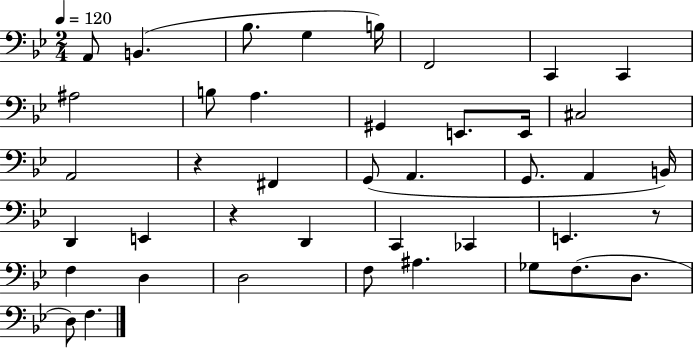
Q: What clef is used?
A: bass